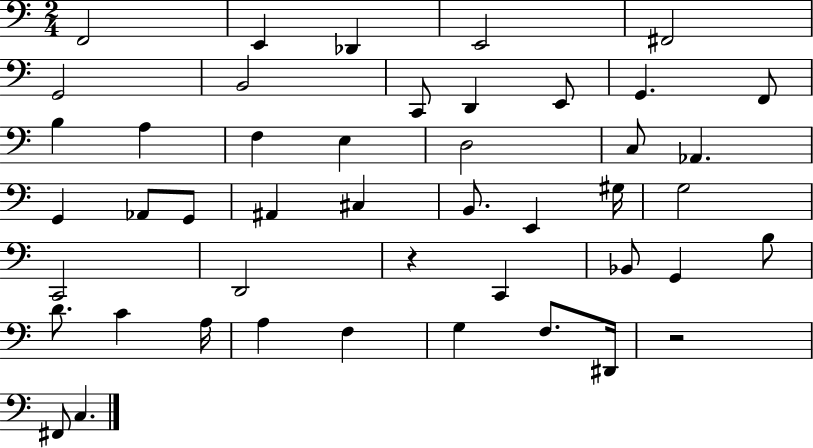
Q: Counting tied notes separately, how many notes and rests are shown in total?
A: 46